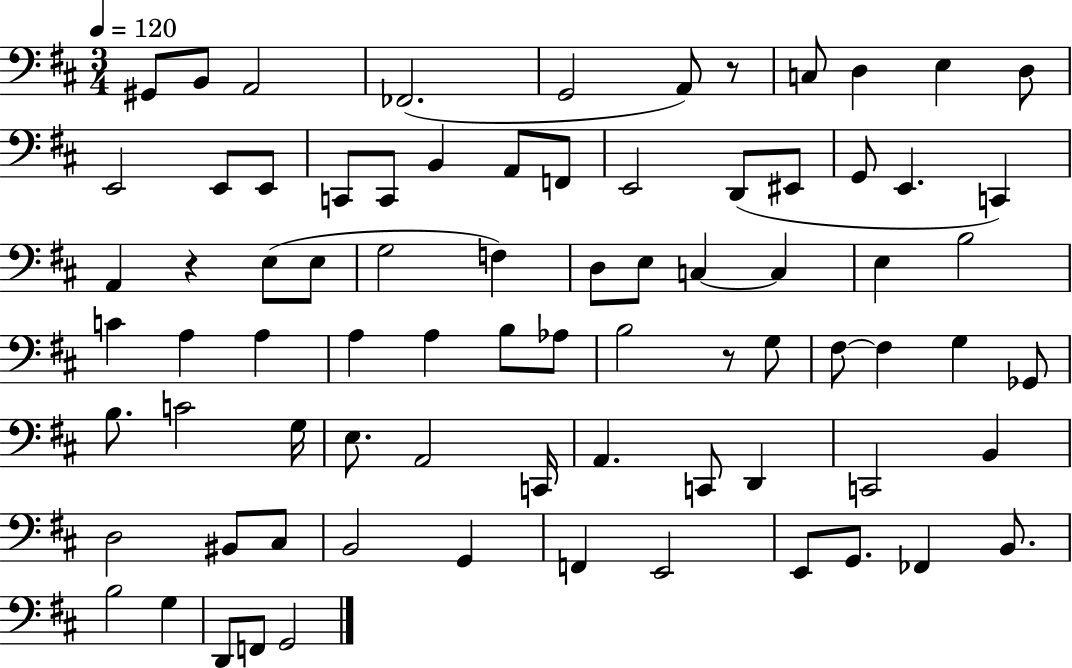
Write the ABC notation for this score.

X:1
T:
M:3/4
L:1/8
Q:1/4=120
K:D clef=bass
^G,, B,, A,,4 | (_F,,6 | G,,4 A,,) z | =C, D,2 E,2 D, |
E,,4 E,, E,, | =C,, =C,, B,,2 A,, =F,, | E,,4 (D,, ^E,, | G,, E,,3 =C,,2) |
A,,2 z2 (E, E, | G,4 =F,2) | D, E, =C,2- =C,2 | E,2 B,4 |
=C2 A,2 A,2 | A,2 A,2 B, _A, | B,4 z G, | F,- F,2 G,2 _G,, |
B,3/2 =C4 G,/2 | E,3/2 A,,4 =C,,/2 | A,,3 =C,, D,,2 | =C,,4 B,,2 |
D,4 ^B,, C, | B,,4 G,,2 | =F,,2 E,,4 | E,, G,,3/2 _F,,2 B,,3/2 |
B,4 G,2 | D,, =F,, G,,4 |]